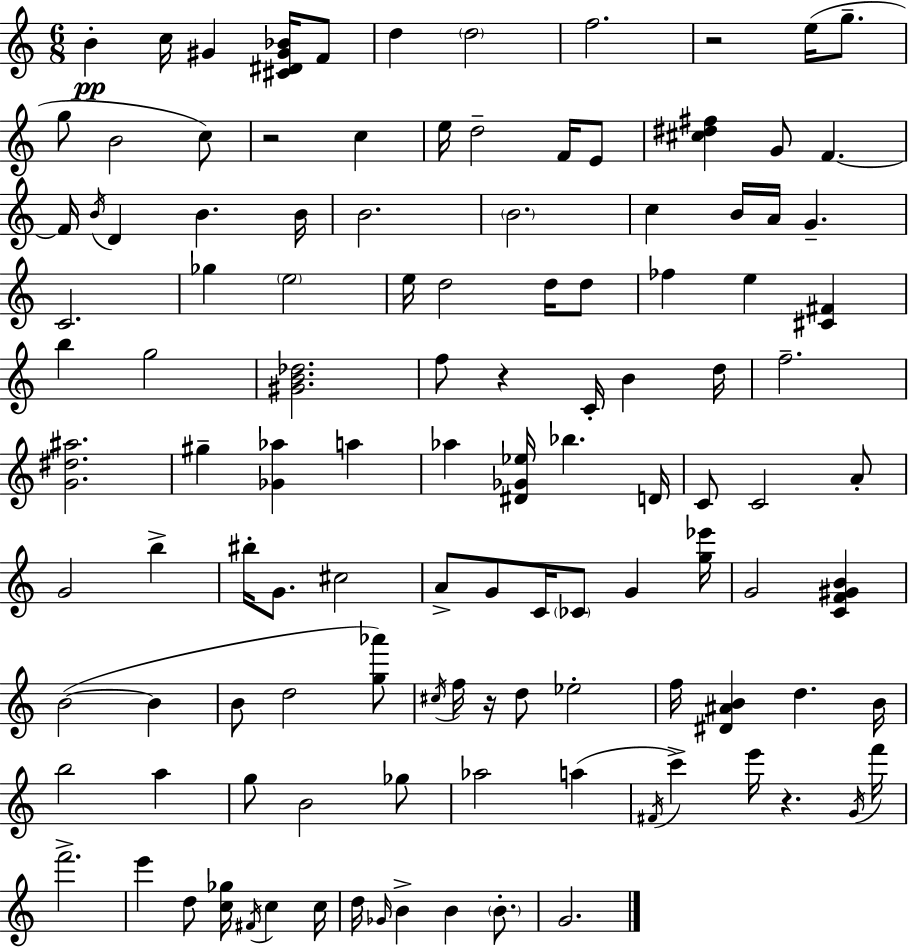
X:1
T:
M:6/8
L:1/8
K:Am
!pp!.B2 c/2 ^G2 [^C^D^G_B]/2 F | d2 d4 | f6 | z4 (e/2 !tenuto!g3/2 |
g B4 c) | z4 c2 | e/2 !tenuto!d4 F/2 E | [^c^d^f]2 G =F3- |
F/2 {/B/2} D2 B3 B/2 | B6 | B6 | c2 B/2 A/2 !tenuto!G3 |
C6 | _g2 e4 | e/2 d4 d/2 d | _f2 e2 [^C^F]2 |
b2 g4 | [^GB_d]6 | f z2 .C/2 B2 d/2 | !tenuto!f6 |
[G^d^a]6 | !tenuto!^g2 [_G_a]2 =a2 | _a2 [^D_G_e]/2 _b3 =D/2 | C C4 .A |
G4 !accent!b2 | .^b/2 G3/2 ^c4 | !accent!A G C/2 _C G2 [g_e']/2 | G4 [CF^GB]2 |
(B4- B2 | B d4 [g_a']) | {/^c/2} f/2 z/2 d ._e4 | f/2 [^D^AB]2 =d3 B/2 |
b4 a2 | g B4 _g | _a4 (=a2 | {/^F/2} !accent!c'2) e'/2 z3 {/G/2} =f'/2 |
!accent!f'6 | e'2 d [c_g]/2 {/^F/2} c2 c/2 | d/2 {_G/2} !accent!B2 B2 .B3/2 | G6 |]